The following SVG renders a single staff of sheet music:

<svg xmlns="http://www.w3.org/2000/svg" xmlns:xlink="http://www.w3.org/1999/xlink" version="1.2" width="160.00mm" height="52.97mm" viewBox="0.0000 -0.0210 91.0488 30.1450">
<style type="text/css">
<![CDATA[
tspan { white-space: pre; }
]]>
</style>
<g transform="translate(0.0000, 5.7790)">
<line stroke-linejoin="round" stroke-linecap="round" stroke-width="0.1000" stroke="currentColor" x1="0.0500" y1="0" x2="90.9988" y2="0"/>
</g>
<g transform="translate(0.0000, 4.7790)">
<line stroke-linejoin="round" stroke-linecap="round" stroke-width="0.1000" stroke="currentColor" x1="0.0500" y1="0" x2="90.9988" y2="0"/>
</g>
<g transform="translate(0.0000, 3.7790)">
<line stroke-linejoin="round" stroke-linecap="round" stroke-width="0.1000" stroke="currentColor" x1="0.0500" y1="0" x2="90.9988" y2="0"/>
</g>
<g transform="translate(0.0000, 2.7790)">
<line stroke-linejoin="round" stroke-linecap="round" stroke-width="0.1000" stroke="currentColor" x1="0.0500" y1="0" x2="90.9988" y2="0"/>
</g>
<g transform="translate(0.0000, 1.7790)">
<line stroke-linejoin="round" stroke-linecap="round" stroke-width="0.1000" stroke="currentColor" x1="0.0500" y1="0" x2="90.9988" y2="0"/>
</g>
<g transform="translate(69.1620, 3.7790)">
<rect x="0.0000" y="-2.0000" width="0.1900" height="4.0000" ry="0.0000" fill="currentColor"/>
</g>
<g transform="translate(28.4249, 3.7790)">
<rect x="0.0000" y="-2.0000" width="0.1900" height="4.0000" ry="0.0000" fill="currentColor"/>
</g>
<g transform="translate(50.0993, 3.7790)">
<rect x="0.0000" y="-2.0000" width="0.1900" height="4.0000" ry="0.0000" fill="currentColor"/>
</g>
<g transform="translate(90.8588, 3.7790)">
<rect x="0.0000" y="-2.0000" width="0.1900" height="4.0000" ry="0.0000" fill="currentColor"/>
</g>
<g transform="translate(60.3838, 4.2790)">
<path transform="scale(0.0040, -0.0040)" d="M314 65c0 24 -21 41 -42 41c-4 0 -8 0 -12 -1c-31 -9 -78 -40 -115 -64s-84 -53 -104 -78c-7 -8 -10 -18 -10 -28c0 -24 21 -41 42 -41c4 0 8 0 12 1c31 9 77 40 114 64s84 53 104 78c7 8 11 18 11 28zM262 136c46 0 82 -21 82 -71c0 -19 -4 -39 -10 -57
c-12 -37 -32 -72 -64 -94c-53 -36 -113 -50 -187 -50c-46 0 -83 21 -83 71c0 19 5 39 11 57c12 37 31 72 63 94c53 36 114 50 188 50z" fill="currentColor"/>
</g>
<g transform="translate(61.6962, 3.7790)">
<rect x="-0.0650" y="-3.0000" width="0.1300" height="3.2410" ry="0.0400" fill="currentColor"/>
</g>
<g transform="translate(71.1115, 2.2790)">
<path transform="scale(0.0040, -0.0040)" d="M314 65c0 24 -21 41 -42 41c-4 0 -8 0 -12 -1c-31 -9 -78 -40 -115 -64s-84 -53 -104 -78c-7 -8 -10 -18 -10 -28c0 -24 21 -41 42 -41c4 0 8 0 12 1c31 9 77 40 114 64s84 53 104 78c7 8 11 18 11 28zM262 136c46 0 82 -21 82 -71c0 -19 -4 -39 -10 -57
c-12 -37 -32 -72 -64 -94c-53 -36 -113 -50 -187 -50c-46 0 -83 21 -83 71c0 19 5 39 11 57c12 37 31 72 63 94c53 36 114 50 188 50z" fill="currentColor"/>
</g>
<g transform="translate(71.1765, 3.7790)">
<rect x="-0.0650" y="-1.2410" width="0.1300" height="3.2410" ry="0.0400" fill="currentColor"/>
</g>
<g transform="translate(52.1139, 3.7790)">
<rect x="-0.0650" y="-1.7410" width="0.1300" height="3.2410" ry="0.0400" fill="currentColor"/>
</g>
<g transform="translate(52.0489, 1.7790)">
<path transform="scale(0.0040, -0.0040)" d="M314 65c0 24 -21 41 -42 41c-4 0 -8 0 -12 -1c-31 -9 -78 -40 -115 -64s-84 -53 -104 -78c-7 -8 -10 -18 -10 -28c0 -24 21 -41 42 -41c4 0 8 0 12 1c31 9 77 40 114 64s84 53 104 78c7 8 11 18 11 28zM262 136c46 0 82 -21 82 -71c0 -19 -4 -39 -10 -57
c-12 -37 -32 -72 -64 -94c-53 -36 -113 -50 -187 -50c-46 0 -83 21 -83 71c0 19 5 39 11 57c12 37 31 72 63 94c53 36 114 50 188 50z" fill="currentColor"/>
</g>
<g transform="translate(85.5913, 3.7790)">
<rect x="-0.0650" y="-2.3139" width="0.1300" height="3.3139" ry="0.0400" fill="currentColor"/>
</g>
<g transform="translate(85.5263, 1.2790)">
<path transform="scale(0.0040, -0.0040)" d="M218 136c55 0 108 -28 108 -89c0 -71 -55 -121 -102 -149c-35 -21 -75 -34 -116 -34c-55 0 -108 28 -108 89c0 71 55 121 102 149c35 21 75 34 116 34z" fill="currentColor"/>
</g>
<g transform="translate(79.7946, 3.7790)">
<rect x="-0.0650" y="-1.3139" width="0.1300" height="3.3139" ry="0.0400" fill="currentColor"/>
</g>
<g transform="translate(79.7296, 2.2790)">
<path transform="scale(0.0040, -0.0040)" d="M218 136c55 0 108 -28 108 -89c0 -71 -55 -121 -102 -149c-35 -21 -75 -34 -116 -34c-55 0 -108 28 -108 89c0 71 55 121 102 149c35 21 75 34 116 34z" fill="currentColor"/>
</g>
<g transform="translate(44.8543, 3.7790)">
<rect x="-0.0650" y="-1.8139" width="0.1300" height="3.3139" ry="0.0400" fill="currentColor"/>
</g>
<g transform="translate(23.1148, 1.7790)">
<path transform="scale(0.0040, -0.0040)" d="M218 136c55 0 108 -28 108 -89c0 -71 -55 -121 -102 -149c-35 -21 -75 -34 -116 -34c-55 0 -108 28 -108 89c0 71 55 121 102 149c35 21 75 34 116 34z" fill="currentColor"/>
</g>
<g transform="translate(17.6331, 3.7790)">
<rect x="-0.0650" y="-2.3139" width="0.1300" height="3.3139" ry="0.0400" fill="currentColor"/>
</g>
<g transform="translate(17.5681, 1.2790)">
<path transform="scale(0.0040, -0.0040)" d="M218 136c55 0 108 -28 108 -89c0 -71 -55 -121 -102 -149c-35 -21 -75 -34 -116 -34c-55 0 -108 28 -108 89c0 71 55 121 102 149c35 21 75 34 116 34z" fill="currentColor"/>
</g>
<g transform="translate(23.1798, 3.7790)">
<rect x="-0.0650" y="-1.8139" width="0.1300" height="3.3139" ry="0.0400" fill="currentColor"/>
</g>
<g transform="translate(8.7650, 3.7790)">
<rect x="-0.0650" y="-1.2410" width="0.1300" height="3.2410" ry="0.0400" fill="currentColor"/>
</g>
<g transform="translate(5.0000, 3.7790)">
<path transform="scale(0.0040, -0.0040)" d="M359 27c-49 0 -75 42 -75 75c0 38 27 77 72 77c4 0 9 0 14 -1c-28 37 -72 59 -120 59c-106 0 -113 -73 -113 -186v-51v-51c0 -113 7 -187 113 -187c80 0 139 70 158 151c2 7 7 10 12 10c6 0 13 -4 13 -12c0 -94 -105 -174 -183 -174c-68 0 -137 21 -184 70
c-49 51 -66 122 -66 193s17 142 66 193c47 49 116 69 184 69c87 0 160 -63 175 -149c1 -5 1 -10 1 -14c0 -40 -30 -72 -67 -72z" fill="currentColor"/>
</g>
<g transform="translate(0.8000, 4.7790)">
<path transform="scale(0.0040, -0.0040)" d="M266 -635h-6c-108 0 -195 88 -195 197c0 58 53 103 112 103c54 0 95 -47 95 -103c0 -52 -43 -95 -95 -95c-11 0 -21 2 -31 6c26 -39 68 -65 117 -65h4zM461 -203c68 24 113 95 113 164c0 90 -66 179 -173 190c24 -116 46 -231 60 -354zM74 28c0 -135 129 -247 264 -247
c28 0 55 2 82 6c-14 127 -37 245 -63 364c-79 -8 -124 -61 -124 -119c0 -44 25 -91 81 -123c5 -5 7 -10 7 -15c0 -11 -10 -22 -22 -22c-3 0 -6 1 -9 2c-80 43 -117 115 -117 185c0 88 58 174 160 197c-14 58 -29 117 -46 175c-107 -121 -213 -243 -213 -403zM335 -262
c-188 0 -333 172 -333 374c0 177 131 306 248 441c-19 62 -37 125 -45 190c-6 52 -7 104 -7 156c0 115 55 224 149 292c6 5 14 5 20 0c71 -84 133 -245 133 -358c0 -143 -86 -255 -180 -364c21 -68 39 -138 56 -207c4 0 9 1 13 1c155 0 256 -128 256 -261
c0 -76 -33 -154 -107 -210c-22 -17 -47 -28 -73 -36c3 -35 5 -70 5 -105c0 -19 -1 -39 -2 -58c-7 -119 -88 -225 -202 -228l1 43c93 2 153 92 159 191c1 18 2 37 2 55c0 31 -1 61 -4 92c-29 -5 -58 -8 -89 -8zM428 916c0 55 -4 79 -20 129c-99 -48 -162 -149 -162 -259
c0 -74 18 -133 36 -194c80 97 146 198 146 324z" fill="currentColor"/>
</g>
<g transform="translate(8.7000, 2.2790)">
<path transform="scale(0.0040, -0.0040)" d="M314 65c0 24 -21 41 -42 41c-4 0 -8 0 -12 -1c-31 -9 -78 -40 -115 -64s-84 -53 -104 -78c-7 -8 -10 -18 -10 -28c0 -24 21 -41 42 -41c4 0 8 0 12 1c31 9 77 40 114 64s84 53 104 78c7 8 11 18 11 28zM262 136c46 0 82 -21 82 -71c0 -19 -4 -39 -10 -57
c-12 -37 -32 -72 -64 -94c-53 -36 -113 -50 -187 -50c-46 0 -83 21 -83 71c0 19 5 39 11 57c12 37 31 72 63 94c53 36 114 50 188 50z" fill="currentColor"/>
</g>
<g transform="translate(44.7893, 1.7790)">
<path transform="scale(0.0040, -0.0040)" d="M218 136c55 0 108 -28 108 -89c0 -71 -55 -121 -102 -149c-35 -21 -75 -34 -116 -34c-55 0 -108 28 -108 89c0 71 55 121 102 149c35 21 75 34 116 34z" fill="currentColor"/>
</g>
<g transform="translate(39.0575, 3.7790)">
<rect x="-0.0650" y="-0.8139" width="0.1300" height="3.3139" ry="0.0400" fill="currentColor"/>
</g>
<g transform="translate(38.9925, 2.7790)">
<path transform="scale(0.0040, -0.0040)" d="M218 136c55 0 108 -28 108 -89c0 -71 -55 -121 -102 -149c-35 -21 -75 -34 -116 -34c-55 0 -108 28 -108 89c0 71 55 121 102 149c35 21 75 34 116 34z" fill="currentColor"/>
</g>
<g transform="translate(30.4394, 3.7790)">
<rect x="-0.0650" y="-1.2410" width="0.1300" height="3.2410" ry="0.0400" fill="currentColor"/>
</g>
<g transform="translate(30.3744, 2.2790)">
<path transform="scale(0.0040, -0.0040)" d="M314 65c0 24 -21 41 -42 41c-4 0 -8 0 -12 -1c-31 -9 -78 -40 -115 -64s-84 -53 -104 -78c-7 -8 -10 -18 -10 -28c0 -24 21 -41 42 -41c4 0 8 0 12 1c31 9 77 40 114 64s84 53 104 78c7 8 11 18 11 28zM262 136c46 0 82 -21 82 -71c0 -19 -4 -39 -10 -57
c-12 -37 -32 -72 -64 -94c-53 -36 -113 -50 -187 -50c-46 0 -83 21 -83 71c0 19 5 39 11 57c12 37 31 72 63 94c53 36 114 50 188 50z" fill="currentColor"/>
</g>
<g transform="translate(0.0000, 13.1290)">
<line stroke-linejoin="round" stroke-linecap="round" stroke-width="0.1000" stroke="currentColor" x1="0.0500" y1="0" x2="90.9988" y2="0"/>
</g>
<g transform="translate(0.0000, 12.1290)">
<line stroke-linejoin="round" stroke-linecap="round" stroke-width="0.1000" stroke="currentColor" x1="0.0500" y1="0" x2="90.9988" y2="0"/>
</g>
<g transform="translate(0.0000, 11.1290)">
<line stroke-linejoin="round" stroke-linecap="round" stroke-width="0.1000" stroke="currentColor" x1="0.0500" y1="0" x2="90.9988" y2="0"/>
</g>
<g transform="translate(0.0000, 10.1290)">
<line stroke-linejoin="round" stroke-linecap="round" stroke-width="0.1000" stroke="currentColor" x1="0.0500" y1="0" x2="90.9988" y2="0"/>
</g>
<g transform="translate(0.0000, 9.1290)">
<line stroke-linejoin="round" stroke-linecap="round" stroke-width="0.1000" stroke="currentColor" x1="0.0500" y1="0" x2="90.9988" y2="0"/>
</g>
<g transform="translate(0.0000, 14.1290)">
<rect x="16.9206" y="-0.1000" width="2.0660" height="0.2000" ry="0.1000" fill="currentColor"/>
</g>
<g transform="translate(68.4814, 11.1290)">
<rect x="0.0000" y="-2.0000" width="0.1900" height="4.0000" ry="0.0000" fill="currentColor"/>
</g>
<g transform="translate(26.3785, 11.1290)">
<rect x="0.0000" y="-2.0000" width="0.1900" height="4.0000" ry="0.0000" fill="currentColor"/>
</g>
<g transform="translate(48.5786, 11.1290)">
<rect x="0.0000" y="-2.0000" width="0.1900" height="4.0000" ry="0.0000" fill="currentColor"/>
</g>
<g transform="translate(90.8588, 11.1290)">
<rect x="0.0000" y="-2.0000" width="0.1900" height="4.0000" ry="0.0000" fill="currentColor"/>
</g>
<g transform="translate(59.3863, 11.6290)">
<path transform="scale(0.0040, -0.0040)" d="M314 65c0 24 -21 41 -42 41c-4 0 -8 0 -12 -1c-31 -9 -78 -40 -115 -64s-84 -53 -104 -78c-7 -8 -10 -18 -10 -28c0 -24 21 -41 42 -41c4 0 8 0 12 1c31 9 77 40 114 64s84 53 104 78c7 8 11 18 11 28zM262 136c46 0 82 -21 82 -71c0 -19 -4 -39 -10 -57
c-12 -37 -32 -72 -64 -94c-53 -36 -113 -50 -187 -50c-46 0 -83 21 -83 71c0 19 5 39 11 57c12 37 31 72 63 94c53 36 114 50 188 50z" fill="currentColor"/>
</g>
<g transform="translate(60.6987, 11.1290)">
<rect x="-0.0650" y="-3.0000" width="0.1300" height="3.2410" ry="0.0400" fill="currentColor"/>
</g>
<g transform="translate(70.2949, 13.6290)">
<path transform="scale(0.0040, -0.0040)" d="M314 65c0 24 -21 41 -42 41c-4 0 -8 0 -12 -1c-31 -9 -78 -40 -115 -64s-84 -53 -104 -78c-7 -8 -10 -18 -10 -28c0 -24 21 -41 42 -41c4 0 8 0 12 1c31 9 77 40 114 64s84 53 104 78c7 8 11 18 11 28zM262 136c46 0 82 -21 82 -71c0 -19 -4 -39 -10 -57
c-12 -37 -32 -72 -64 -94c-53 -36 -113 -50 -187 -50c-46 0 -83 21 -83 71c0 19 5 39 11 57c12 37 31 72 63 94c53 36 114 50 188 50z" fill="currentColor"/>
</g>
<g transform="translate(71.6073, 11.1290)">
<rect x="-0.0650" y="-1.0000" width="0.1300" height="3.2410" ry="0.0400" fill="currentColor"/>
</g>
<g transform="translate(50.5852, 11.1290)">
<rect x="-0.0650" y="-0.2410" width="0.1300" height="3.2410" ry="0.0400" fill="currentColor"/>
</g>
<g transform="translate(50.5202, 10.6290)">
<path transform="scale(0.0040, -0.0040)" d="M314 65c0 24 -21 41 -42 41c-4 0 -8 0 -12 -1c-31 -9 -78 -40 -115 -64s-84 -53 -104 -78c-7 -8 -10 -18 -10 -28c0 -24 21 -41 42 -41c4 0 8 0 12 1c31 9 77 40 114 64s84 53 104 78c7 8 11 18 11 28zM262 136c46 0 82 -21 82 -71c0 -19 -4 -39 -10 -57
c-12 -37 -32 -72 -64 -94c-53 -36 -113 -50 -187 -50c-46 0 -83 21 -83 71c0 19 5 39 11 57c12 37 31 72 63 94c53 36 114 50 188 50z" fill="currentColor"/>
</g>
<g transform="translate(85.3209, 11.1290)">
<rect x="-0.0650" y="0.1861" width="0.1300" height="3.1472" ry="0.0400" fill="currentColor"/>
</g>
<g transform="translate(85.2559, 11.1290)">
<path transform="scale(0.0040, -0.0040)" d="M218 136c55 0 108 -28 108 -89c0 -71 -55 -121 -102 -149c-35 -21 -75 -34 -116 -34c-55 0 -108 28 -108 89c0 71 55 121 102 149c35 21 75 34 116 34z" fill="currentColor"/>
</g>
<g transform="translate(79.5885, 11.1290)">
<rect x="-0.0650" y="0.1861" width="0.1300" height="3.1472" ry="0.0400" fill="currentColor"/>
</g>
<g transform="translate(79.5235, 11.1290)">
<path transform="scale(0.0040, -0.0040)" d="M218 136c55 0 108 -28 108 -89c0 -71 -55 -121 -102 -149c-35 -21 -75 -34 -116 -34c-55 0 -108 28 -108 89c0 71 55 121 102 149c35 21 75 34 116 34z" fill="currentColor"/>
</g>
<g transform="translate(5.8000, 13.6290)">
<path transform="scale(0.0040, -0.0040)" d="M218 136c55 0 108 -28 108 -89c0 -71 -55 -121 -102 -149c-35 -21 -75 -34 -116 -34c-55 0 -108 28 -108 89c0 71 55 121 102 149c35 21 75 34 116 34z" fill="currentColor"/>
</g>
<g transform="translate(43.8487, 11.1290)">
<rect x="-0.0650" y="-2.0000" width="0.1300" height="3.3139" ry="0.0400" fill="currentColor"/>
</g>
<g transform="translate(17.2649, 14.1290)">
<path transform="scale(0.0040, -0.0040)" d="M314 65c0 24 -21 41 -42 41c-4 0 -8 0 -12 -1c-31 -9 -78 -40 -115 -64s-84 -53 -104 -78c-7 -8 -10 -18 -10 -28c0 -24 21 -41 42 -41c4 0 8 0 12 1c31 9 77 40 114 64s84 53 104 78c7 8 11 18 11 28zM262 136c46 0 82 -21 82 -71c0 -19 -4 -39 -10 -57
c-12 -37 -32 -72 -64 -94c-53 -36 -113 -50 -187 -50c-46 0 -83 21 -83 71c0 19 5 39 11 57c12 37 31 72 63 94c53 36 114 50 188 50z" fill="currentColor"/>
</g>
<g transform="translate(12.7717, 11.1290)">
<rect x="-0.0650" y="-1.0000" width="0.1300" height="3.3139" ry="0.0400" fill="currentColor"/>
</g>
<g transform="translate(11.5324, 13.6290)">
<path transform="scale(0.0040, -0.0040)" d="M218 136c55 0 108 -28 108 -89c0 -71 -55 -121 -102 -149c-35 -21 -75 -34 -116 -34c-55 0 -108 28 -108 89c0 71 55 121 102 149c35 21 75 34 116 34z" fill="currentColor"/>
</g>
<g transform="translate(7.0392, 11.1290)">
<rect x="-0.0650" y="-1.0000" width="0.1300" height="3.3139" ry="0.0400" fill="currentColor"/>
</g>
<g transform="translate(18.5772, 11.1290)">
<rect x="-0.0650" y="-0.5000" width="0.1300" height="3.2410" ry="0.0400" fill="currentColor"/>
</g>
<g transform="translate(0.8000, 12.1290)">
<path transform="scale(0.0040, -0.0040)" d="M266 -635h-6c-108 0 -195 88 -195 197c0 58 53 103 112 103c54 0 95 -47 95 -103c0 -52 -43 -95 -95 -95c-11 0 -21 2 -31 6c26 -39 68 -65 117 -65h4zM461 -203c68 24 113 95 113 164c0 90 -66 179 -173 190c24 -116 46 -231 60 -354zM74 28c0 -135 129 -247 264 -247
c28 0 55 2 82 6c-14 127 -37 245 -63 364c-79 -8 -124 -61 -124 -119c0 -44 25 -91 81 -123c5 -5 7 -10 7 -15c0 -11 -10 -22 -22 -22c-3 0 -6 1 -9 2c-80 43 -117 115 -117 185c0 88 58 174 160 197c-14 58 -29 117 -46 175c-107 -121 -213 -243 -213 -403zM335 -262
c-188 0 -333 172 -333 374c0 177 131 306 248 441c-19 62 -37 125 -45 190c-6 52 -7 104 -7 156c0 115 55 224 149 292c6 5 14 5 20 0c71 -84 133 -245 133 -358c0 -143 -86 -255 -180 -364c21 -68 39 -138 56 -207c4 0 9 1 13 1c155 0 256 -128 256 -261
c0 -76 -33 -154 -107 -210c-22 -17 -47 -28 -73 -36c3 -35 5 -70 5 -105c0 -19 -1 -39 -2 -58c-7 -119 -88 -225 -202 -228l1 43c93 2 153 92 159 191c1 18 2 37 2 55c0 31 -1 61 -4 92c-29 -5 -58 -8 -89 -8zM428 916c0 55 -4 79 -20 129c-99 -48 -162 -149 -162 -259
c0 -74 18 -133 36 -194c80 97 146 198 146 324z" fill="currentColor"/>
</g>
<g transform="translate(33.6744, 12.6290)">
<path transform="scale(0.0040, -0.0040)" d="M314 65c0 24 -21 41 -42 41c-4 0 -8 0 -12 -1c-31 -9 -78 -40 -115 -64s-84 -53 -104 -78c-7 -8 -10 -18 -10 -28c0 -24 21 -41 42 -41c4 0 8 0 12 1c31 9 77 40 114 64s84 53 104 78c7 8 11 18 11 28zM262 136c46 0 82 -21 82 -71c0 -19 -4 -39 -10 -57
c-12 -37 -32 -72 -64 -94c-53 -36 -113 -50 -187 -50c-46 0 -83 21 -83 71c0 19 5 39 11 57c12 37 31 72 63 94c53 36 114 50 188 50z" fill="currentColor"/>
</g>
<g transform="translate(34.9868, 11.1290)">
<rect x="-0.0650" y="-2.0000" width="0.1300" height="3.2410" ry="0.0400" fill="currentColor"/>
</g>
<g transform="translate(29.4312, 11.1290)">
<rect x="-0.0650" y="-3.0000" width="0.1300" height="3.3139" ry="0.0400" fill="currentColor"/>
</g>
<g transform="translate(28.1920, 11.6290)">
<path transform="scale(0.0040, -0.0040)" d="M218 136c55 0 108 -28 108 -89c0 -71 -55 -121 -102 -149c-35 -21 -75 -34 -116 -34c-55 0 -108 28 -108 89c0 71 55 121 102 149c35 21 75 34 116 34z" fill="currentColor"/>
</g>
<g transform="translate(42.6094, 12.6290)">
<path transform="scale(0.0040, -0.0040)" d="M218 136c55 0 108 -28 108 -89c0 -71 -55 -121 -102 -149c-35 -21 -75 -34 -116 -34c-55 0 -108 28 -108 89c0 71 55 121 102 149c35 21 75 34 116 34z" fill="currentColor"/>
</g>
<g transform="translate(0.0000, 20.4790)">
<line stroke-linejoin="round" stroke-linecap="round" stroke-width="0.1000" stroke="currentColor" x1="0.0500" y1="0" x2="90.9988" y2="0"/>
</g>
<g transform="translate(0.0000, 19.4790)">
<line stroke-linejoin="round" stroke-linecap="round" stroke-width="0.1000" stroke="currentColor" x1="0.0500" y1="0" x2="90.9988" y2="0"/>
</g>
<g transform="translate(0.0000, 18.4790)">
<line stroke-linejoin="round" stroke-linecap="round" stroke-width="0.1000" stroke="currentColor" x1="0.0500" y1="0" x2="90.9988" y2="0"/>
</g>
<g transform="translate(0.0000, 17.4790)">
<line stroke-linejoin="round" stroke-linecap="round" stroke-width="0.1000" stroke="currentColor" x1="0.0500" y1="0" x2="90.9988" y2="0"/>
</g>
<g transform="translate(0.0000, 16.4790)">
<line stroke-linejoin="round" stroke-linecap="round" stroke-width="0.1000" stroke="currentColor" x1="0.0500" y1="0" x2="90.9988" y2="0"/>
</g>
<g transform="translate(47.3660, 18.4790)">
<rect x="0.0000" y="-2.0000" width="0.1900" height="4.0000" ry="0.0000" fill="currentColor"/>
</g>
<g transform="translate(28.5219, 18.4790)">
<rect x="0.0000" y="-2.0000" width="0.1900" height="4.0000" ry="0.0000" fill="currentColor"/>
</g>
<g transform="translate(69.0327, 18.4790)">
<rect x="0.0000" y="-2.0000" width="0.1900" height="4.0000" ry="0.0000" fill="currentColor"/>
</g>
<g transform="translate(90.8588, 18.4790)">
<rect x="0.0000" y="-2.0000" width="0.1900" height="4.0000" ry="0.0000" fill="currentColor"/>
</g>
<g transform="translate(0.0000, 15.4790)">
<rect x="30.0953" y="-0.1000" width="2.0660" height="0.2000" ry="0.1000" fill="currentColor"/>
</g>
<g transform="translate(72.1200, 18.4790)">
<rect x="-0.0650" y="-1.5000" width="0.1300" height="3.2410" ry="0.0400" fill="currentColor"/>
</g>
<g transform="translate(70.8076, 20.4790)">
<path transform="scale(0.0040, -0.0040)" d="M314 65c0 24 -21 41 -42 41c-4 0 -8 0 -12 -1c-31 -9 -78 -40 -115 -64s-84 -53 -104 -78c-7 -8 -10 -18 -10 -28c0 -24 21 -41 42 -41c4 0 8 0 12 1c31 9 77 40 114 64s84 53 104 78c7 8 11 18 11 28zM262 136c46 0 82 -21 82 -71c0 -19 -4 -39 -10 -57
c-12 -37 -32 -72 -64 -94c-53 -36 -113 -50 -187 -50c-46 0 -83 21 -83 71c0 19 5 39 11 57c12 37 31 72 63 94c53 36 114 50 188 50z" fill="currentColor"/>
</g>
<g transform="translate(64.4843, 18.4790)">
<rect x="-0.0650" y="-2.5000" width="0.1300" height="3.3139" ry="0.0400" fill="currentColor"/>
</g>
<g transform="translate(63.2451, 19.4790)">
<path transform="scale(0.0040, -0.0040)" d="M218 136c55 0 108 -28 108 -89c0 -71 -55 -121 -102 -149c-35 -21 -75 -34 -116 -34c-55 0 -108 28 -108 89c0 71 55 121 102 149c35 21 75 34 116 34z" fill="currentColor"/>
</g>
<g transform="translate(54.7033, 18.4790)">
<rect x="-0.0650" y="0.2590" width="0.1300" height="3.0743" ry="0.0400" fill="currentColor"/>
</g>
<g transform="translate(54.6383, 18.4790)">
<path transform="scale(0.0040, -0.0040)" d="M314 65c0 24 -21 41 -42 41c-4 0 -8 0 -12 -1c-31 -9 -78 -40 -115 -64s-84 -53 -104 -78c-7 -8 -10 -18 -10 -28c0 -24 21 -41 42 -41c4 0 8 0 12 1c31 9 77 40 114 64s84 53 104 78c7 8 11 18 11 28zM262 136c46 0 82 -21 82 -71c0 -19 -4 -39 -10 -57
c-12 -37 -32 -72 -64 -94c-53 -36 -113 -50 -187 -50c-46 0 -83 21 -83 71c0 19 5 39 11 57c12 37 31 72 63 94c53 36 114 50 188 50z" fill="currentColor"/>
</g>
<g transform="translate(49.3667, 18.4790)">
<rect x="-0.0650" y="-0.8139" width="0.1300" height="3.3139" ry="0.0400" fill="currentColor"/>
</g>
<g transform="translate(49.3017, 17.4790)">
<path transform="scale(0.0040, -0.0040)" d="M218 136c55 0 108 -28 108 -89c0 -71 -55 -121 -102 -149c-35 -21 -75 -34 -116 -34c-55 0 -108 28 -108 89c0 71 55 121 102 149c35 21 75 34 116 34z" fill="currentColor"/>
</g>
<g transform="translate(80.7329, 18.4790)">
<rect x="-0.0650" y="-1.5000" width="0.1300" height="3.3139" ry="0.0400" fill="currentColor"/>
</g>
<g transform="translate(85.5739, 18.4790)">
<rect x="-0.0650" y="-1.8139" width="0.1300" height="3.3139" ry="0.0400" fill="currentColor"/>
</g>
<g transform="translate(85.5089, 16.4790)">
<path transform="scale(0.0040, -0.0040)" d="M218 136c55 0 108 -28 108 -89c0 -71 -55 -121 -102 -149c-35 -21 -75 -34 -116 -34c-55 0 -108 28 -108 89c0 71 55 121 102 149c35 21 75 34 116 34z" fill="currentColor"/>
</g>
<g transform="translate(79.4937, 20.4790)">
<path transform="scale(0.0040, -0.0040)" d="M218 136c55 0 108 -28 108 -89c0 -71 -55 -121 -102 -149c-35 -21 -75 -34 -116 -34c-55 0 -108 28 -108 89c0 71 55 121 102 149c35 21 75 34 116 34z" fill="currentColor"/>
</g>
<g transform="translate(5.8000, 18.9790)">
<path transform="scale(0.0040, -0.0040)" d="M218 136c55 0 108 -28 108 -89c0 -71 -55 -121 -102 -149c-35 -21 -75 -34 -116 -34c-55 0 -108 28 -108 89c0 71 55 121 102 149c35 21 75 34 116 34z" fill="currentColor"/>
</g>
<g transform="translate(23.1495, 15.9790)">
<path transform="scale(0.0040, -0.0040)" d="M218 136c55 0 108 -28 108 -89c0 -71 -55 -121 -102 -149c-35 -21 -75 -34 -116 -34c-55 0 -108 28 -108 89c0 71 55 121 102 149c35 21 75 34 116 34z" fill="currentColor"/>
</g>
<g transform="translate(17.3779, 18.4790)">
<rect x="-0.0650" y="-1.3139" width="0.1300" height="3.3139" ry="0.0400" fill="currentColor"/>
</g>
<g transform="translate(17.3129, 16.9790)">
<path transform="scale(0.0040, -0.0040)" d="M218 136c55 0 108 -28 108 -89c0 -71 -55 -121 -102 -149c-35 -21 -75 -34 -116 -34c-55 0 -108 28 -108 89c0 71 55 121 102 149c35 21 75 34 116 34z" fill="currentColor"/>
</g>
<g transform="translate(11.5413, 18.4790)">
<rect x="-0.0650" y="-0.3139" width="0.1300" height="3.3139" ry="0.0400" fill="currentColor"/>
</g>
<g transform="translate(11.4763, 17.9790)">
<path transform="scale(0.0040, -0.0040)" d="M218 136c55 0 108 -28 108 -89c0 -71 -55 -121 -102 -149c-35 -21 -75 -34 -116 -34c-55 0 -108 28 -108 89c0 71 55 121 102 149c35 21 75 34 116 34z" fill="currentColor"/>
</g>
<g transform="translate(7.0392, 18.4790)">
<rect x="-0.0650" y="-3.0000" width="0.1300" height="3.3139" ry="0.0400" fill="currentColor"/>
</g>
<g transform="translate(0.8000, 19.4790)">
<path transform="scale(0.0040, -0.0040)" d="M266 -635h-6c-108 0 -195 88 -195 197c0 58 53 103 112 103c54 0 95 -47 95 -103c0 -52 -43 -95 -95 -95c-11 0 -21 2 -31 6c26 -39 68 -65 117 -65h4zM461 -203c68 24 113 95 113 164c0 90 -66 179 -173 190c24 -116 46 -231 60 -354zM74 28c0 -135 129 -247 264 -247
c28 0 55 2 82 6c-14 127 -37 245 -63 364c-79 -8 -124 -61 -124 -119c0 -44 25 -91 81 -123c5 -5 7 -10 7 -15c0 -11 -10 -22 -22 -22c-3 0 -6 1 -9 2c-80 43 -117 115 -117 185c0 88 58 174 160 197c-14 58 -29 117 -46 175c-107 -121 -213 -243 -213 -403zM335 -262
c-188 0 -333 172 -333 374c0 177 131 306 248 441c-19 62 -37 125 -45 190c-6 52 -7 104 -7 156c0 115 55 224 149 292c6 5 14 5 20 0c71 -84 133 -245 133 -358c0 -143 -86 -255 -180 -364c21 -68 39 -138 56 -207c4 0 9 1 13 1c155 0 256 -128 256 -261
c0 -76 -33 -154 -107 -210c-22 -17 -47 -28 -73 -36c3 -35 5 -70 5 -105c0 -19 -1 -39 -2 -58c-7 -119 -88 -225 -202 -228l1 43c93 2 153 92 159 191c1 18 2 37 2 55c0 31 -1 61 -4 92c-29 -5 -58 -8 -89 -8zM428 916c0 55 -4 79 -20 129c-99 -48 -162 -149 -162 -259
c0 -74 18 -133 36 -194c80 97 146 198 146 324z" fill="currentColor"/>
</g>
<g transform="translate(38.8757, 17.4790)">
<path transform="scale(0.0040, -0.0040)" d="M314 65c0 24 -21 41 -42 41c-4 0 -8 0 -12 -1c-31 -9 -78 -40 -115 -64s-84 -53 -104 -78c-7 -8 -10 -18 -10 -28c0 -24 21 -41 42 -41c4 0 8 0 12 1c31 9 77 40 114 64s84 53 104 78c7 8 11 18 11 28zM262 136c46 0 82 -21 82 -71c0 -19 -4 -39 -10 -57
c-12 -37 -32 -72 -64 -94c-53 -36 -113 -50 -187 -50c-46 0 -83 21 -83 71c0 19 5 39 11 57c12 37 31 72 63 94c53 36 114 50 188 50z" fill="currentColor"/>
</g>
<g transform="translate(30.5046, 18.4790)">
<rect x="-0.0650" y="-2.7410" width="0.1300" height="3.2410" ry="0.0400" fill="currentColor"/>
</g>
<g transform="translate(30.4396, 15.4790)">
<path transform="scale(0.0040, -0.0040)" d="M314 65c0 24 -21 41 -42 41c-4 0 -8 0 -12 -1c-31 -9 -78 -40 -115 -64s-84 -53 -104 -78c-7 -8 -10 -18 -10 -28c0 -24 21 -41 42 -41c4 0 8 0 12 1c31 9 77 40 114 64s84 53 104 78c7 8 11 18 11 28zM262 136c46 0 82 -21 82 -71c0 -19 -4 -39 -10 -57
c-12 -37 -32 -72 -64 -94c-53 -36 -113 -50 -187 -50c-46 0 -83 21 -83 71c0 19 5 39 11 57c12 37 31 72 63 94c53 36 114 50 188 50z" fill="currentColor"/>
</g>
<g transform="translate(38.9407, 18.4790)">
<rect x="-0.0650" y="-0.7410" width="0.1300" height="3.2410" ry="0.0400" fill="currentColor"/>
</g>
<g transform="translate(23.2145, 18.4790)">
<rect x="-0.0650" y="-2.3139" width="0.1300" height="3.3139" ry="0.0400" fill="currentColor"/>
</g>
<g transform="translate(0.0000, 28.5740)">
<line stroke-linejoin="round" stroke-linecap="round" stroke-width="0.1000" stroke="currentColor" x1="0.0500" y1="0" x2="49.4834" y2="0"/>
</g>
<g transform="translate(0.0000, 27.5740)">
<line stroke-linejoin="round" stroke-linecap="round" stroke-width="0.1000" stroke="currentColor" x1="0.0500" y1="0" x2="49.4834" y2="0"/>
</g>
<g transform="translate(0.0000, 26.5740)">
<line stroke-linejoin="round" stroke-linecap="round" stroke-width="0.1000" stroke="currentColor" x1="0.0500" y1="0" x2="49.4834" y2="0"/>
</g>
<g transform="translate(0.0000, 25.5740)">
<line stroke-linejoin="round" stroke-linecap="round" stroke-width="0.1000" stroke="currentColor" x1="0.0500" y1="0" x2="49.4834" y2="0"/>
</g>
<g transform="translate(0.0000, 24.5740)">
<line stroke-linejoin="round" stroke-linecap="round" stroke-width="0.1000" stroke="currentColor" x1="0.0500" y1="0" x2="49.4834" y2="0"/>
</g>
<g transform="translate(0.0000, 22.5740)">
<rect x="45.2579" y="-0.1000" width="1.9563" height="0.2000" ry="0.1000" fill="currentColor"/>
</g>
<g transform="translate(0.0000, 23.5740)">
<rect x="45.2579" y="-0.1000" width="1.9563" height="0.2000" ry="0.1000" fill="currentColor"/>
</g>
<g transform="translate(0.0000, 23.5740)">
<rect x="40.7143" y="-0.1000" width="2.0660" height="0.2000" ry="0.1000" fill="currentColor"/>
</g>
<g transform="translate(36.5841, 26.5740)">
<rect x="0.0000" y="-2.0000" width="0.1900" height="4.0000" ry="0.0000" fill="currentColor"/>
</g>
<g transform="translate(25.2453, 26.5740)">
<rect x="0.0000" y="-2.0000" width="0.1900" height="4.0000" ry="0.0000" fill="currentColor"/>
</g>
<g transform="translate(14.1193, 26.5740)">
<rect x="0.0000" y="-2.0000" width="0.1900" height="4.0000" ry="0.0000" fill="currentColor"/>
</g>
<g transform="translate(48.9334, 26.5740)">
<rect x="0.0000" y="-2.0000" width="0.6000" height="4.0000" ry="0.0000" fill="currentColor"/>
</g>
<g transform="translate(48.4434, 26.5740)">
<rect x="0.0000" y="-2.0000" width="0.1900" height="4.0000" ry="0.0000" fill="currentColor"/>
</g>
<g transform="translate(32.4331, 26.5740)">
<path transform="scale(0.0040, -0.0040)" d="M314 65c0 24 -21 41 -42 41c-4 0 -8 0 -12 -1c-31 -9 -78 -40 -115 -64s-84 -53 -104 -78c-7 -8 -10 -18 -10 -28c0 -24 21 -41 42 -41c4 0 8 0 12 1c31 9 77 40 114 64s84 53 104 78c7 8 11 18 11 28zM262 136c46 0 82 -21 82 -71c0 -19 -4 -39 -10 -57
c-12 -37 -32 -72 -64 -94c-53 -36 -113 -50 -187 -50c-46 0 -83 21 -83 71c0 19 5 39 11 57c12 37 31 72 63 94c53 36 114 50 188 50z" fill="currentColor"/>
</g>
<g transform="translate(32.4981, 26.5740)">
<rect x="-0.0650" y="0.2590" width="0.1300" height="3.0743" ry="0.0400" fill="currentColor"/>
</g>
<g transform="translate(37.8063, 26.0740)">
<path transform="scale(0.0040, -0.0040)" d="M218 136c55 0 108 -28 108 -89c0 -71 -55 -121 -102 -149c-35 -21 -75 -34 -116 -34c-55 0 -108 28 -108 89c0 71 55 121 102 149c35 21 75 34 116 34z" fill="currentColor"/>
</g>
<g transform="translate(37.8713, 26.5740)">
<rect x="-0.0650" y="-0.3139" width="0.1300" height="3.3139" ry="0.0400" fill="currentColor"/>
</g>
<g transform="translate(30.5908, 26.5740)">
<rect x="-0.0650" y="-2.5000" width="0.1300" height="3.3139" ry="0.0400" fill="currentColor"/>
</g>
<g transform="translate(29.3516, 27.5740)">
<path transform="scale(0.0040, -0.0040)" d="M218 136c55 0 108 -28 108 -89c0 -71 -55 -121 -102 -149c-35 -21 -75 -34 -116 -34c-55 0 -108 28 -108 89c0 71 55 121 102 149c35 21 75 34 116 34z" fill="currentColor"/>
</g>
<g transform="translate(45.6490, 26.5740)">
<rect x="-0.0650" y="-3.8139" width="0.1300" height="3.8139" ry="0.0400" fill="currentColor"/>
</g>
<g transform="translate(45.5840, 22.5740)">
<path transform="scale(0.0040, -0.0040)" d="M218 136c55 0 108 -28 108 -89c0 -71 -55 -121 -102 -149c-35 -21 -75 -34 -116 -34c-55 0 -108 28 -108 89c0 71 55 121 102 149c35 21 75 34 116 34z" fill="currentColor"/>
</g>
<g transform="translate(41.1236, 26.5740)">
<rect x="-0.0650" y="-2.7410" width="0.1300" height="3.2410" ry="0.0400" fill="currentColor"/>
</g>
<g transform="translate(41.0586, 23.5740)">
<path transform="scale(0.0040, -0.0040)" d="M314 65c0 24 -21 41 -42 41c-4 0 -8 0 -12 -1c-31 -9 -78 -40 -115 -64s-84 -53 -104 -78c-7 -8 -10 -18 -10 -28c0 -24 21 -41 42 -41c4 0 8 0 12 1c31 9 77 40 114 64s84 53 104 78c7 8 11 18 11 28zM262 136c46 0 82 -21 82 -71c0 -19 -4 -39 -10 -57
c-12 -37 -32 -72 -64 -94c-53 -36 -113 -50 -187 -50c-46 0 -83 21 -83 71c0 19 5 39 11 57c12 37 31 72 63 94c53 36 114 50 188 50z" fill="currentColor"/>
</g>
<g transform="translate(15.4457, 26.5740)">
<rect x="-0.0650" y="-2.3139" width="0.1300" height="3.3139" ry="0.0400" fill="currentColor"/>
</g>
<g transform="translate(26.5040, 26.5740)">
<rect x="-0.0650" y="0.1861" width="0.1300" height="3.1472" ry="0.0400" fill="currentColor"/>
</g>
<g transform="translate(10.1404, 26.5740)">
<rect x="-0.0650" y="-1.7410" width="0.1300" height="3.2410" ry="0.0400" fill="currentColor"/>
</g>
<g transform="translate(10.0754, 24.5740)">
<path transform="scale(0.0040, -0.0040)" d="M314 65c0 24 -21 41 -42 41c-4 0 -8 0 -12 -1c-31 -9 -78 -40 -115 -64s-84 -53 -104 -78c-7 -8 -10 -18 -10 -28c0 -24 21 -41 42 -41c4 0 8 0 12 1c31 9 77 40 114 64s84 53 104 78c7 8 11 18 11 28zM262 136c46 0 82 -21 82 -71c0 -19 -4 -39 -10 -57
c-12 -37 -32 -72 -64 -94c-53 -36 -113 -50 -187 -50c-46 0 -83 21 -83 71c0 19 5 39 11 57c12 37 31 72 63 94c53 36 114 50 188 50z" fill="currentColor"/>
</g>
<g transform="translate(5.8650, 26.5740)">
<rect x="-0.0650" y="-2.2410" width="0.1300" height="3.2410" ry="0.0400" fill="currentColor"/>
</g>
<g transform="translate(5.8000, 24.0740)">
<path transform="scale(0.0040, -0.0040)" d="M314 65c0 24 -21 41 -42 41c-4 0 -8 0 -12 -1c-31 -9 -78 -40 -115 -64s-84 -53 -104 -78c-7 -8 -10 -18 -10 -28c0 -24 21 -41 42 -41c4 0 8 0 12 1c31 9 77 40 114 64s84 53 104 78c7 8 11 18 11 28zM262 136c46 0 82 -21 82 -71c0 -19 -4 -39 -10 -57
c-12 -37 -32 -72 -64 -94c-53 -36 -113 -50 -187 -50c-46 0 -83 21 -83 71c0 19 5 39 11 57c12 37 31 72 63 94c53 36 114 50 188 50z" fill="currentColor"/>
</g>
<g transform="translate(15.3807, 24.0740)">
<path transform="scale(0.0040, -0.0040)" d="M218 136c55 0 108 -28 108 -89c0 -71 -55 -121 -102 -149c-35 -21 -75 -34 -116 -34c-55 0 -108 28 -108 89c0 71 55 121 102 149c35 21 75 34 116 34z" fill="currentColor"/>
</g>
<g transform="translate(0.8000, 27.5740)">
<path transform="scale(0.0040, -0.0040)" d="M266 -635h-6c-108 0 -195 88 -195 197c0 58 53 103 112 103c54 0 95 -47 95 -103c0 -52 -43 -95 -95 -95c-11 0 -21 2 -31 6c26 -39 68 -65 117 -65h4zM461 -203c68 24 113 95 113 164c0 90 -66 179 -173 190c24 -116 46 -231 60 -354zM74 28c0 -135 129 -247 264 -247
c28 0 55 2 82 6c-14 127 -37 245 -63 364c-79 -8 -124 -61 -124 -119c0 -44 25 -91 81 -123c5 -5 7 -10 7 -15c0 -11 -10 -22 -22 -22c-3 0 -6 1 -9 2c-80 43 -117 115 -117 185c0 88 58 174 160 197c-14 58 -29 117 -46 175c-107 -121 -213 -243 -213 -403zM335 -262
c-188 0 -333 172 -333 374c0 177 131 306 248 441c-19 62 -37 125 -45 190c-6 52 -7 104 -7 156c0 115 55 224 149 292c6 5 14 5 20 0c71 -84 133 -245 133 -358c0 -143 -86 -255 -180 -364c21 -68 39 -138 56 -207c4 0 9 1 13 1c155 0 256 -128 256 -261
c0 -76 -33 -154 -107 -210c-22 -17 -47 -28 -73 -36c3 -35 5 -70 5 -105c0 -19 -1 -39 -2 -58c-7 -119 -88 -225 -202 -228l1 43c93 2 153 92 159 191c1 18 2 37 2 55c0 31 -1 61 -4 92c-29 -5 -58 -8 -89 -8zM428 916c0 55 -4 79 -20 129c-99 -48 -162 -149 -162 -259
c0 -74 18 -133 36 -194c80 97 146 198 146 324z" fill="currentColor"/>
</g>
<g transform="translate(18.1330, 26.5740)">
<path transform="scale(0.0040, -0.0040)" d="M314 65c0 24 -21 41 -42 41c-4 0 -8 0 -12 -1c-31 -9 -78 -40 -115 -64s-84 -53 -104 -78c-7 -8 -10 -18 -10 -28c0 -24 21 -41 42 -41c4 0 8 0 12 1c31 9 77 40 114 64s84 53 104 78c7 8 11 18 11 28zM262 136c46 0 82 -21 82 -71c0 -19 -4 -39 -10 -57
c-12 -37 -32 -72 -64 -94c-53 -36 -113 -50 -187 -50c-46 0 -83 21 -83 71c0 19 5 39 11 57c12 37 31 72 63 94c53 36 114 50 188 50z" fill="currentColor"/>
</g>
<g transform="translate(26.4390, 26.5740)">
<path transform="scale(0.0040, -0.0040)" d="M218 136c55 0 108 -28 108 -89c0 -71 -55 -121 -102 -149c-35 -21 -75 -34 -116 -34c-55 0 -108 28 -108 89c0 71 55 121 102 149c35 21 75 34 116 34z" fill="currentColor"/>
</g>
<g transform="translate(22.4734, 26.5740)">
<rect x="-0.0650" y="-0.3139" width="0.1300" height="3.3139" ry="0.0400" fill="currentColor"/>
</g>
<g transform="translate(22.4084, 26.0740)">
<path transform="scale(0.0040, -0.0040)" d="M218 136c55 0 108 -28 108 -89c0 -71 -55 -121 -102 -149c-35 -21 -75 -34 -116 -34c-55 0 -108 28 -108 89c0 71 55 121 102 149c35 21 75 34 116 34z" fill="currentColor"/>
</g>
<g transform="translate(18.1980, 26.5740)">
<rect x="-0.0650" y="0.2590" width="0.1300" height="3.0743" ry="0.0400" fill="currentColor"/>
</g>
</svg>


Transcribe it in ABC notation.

X:1
T:
M:C
L:1/8
K:C
e4 g2 f2 | e4 d2 f2 | f4 A4 | e4 e2 g2 |
D2 D2 C4 | A2 F4 F2 | c4 A4 | D4 B2 B2 |
A2 c2 e2 g2 | a4 d4 | d2 B4 G2 | E4 E2 f2 |
g4 f4 | g2 B4 c2 | B2 G2 B4 | c2 a4 c'2 |]